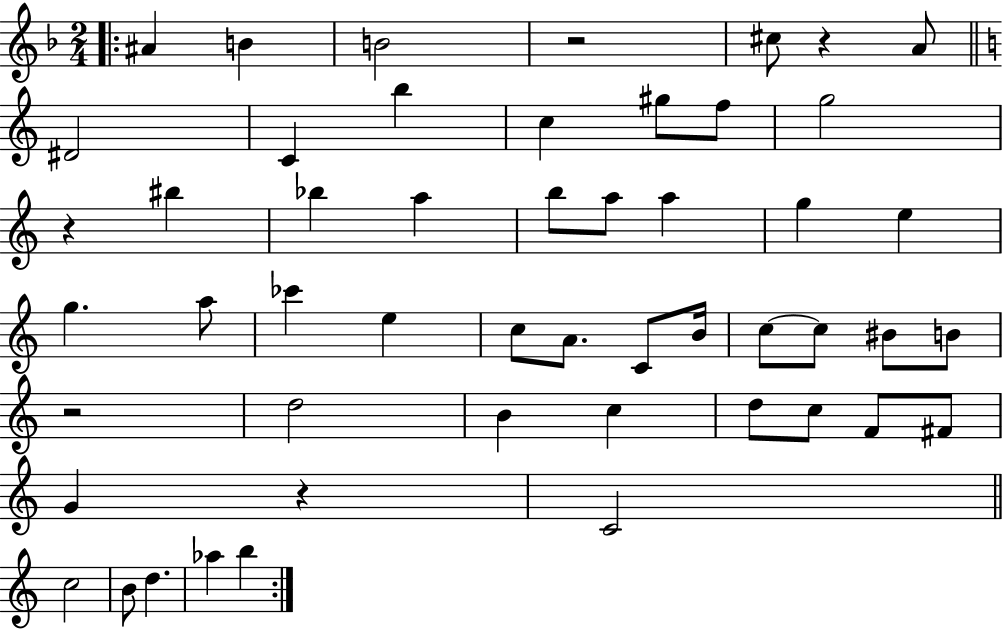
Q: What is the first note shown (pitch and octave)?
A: A#4